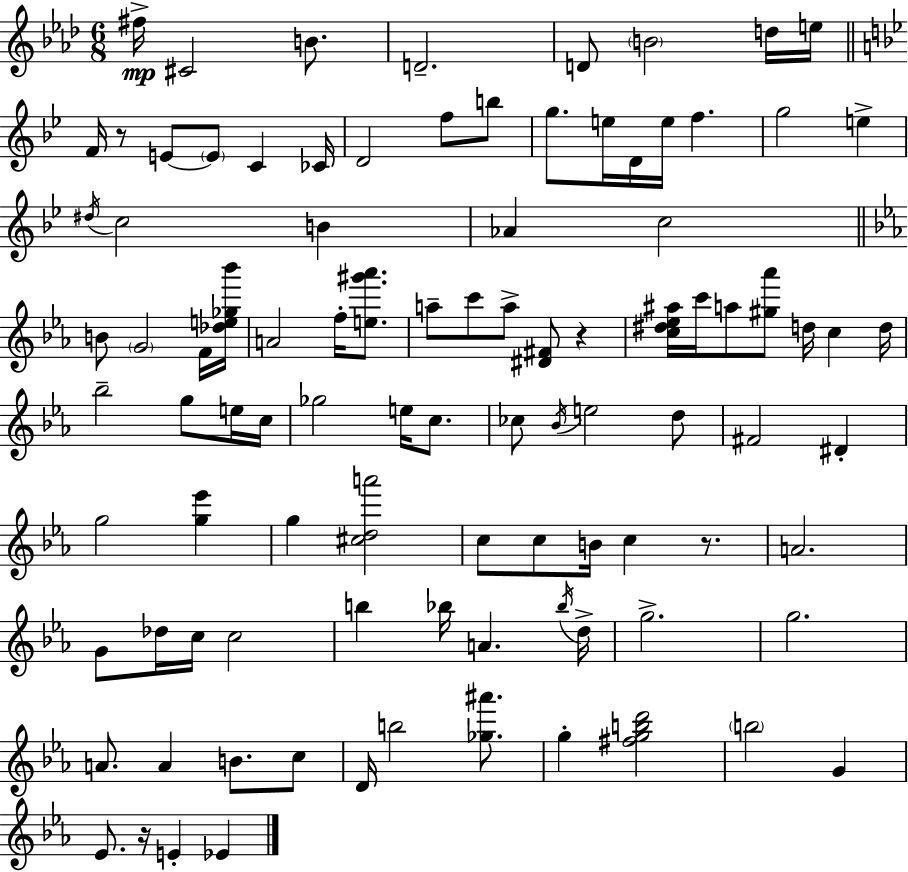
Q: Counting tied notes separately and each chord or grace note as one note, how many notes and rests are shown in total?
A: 97